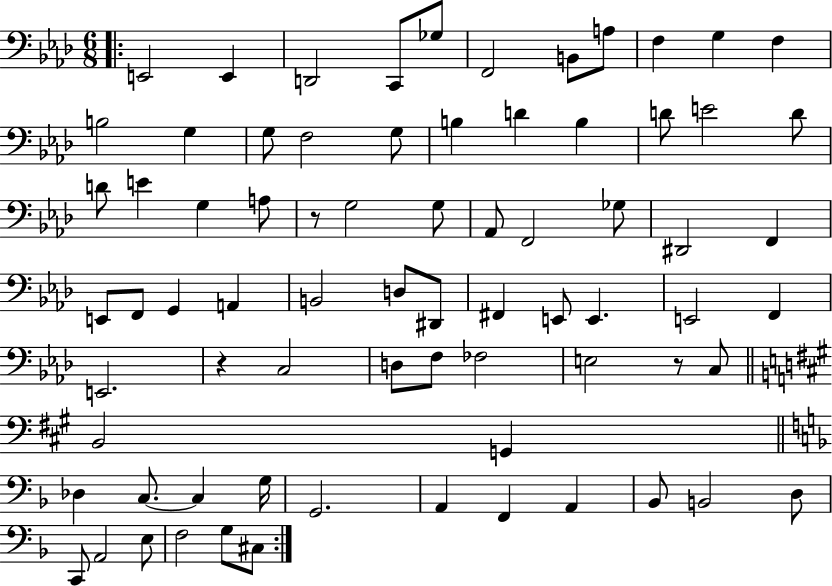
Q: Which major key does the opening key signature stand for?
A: Ab major